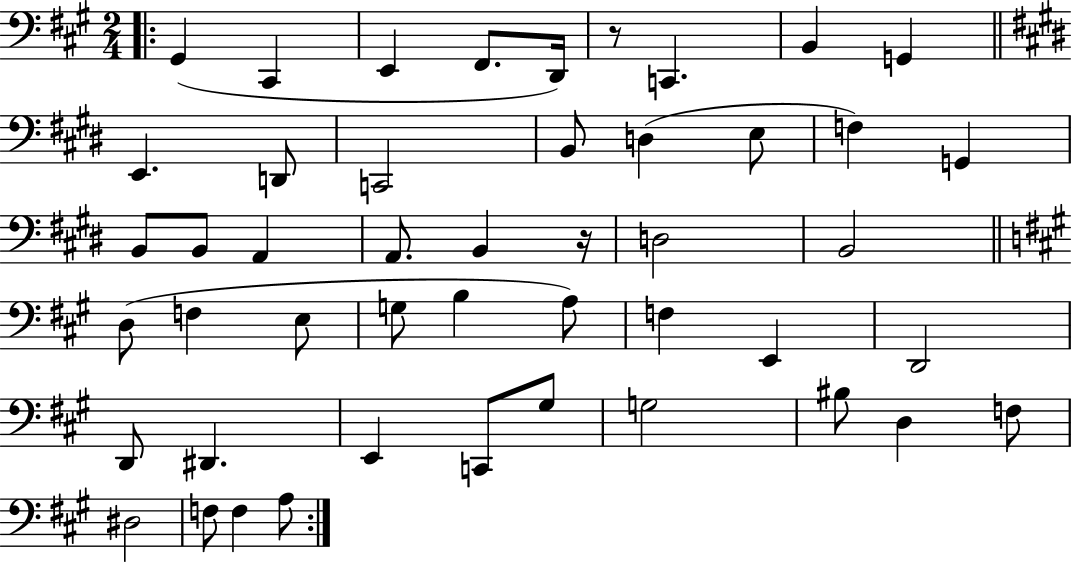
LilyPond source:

{
  \clef bass
  \numericTimeSignature
  \time 2/4
  \key a \major
  \repeat volta 2 { \bar ".|:" gis,4( cis,4 | e,4 fis,8. d,16) | r8 c,4. | b,4 g,4 | \break \bar "||" \break \key e \major e,4. d,8 | c,2 | b,8 d4( e8 | f4) g,4 | \break b,8 b,8 a,4 | a,8. b,4 r16 | d2 | b,2 | \break \bar "||" \break \key a \major d8( f4 e8 | g8 b4 a8) | f4 e,4 | d,2 | \break d,8 dis,4. | e,4 c,8 gis8 | g2 | bis8 d4 f8 | \break dis2 | f8 f4 a8 | }
}